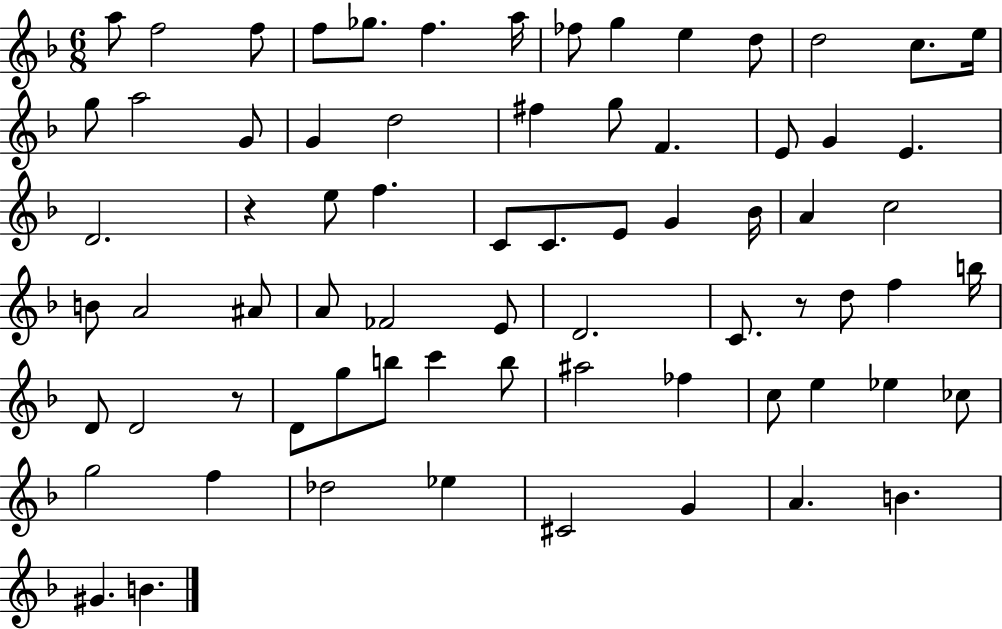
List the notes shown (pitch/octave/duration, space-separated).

A5/e F5/h F5/e F5/e Gb5/e. F5/q. A5/s Fb5/e G5/q E5/q D5/e D5/h C5/e. E5/s G5/e A5/h G4/e G4/q D5/h F#5/q G5/e F4/q. E4/e G4/q E4/q. D4/h. R/q E5/e F5/q. C4/e C4/e. E4/e G4/q Bb4/s A4/q C5/h B4/e A4/h A#4/e A4/e Fb4/h E4/e D4/h. C4/e. R/e D5/e F5/q B5/s D4/e D4/h R/e D4/e G5/e B5/e C6/q B5/e A#5/h Fb5/q C5/e E5/q Eb5/q Cb5/e G5/h F5/q Db5/h Eb5/q C#4/h G4/q A4/q. B4/q. G#4/q. B4/q.